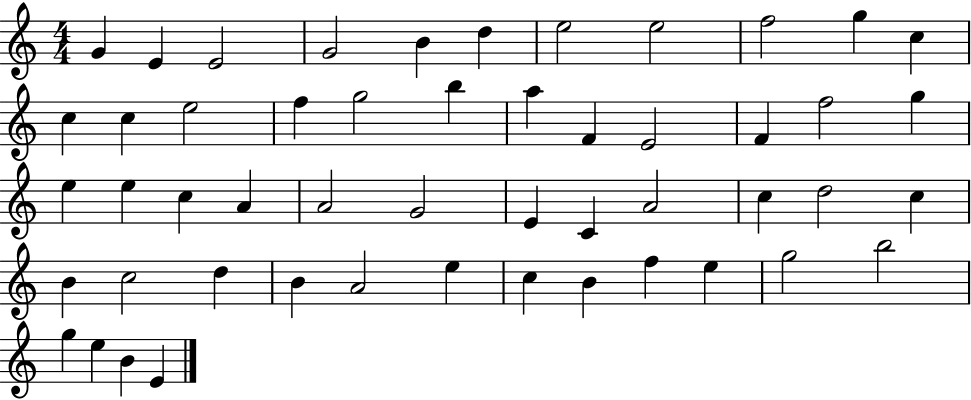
X:1
T:
M:4/4
L:1/8
K:C
G2 E2 E4 | G4 B2 d2 | e4 e4 | f4 g2 c2 |
c2 c2 e4 | f2 g4 b2 | a2 F2 E4 | F2 f4 g2 |
e2 e2 c2 A2 | A4 G4 | E2 C2 A4 | c2 d4 c2 |
B2 c4 d2 | B2 A4 e2 | c2 B2 f2 e2 | g4 b4 |
g2 e2 B2 E2 |]